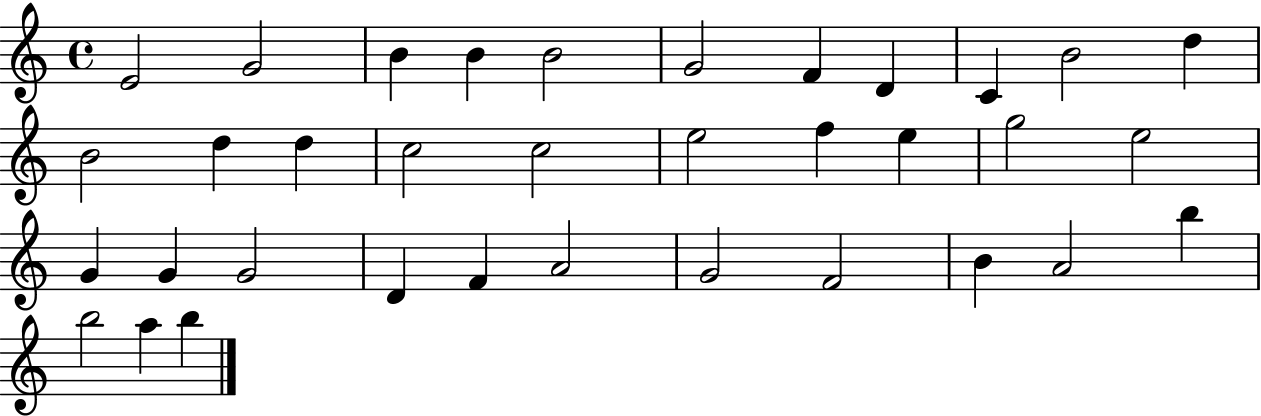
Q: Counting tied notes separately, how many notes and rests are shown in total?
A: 35